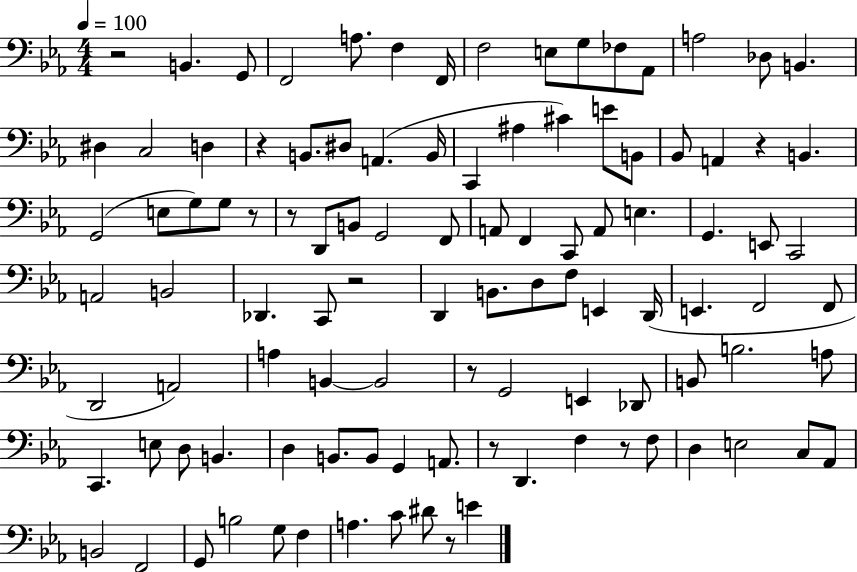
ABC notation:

X:1
T:
M:4/4
L:1/8
Q:1/4=100
K:Eb clef=bass
z4 =B,,3 G,, | F,,4 =A,3/2 F,2 F,,/2 | F,4 =E, G, _F, A,, | =A,4 _D, =B,,3 |
^D,2 C,4 =D,2 | z2 =B,,3/2 ^D, (=A,,3 =B,,/2 | C,,2 ^A,2 ^C2) =E =B,, | B,, =A,,2 z2 =B,,3 |
(G,,4 =E, G,) G, z | z D,, =B,, G,,4 F,, | =A,, F,,2 C,, =A,, =E,3 | G,,3 =E,, C,,4 |
=A,,4 =B,,4 | _D,,3 C,, z4 | D,,2 =B,,3/2 D, F, =E,,2 (D,,/2 | =E,,3 F,,4 F,, |
D,,4 =A,,4) | =A,2 =B,,2- =B,,4 | z G,,4 =E,,2 _D,, | =B,, =B,6 =A, |
C,,3 =E, D, =B,,3 | D,2 =B,,3/2 =B,, G,,2 =A,,3/2 | z D,,3 F,2 z F, | D,2 =E,4 C, A,, |
=B,,4 F,,4 | G,, =B,4 G, F,2 | =A,3 C ^D z =E2 |]